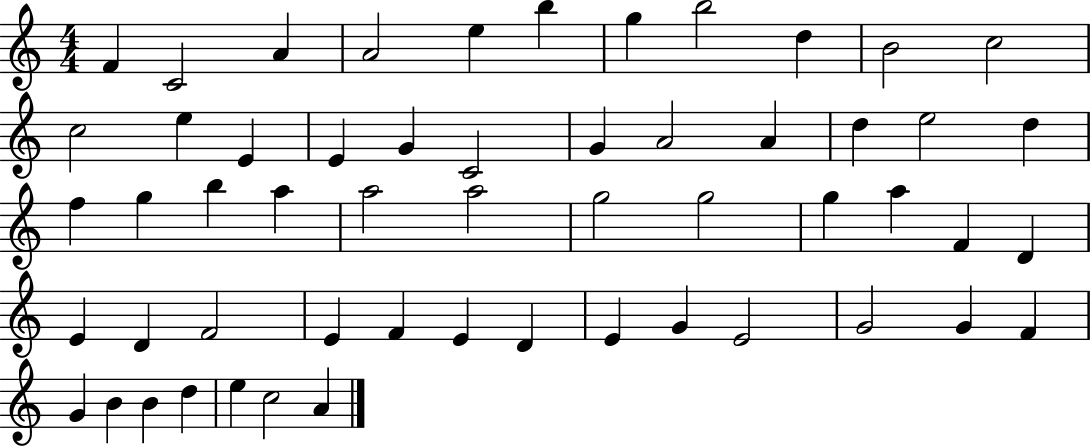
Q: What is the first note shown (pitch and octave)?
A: F4